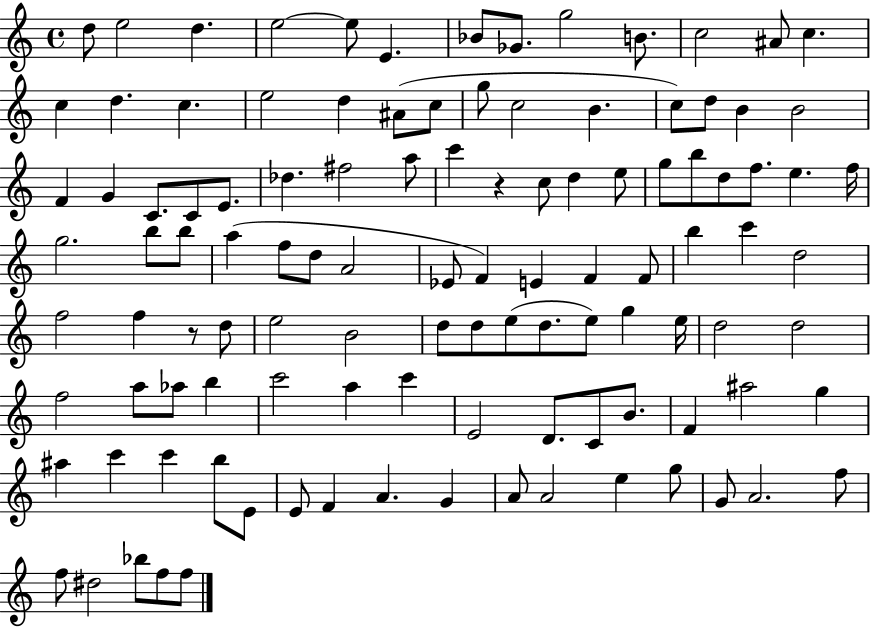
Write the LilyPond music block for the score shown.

{
  \clef treble
  \time 4/4
  \defaultTimeSignature
  \key c \major
  d''8 e''2 d''4. | e''2~ e''8 e'4. | bes'8 ges'8. g''2 b'8. | c''2 ais'8 c''4. | \break c''4 d''4. c''4. | e''2 d''4 ais'8( c''8 | g''8 c''2 b'4. | c''8) d''8 b'4 b'2 | \break f'4 g'4 c'8. c'8 e'8. | des''4. fis''2 a''8 | c'''4 r4 c''8 d''4 e''8 | g''8 b''8 d''8 f''8. e''4. f''16 | \break g''2. b''8 b''8 | a''4( f''8 d''8 a'2 | ees'8 f'4) e'4 f'4 f'8 | b''4 c'''4 d''2 | \break f''2 f''4 r8 d''8 | e''2 b'2 | d''8 d''8 e''8( d''8. e''8) g''4 e''16 | d''2 d''2 | \break f''2 a''8 aes''8 b''4 | c'''2 a''4 c'''4 | e'2 d'8. c'8 b'8. | f'4 ais''2 g''4 | \break ais''4 c'''4 c'''4 b''8 e'8 | e'8 f'4 a'4. g'4 | a'8 a'2 e''4 g''8 | g'8 a'2. f''8 | \break f''8 dis''2 bes''8 f''8 f''8 | \bar "|."
}